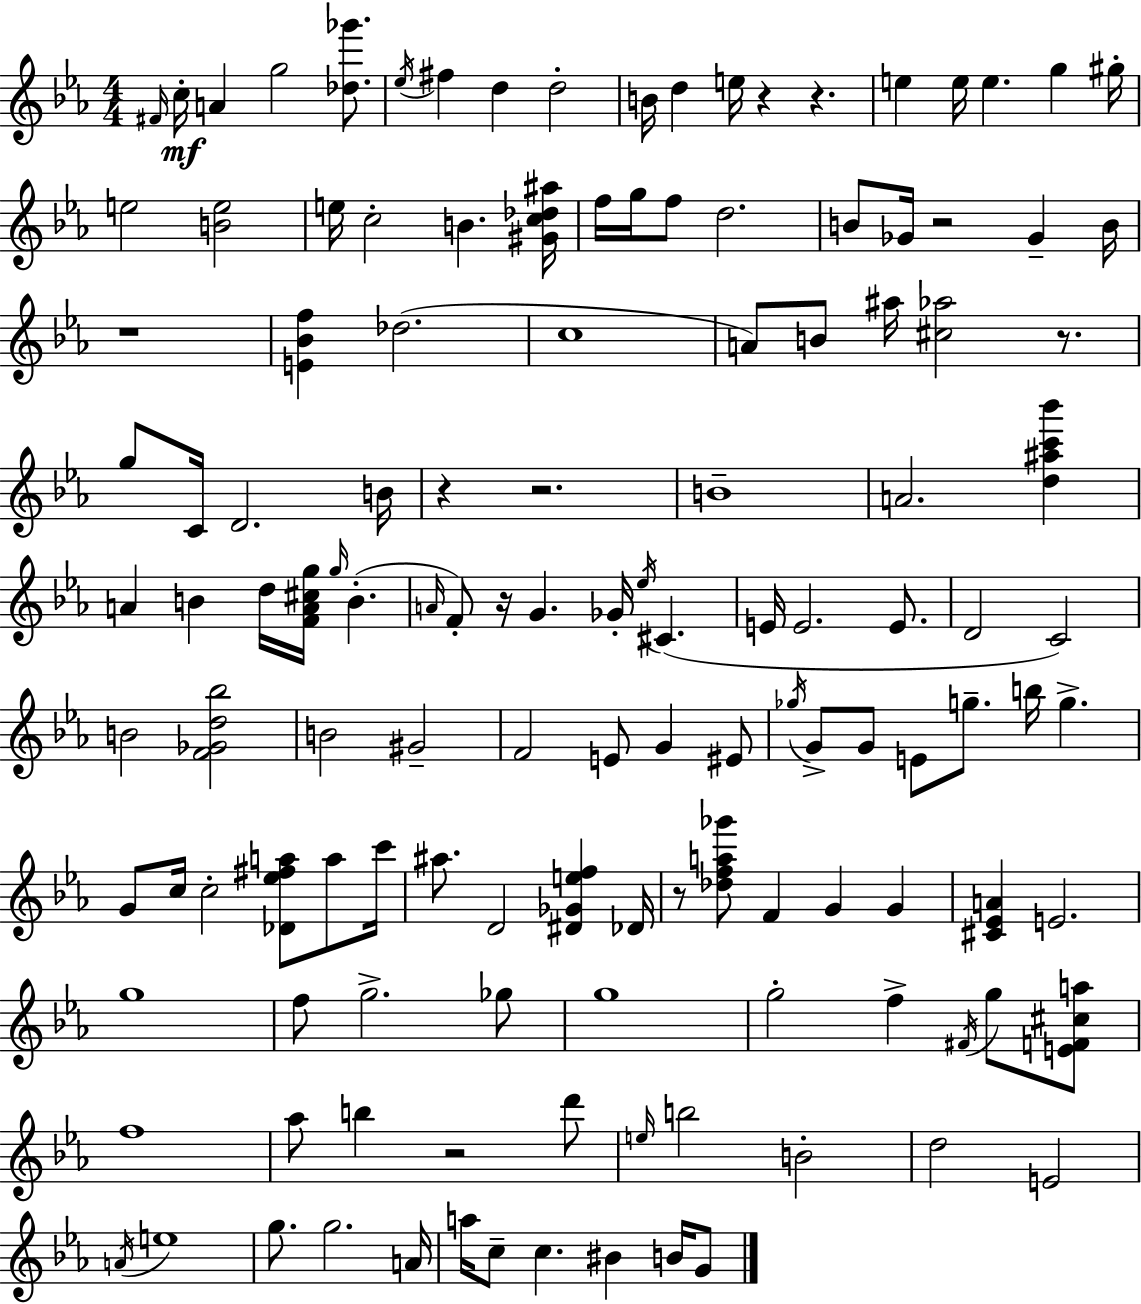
{F#4/s} C5/s A4/q G5/h [Db5,Gb6]/e. {Eb5/s} F#5/q D5/q D5/h B4/s D5/q E5/s R/q R/q. E5/q E5/s E5/q. G5/q G#5/s E5/h [B4,E5]/h E5/s C5/h B4/q. [G#4,C5,Db5,A#5]/s F5/s G5/s F5/e D5/h. B4/e Gb4/s R/h Gb4/q B4/s R/w [E4,Bb4,F5]/q Db5/h. C5/w A4/e B4/e A#5/s [C#5,Ab5]/h R/e. G5/e C4/s D4/h. B4/s R/q R/h. B4/w A4/h. [D5,A#5,C6,Bb6]/q A4/q B4/q D5/s [F4,A4,C#5,G5]/s {G5/s} B4/q. {A4/s} F4/e R/s G4/q. Gb4/s {Eb5/s} C#4/q. E4/s E4/h. E4/e. D4/h C4/h B4/h [F4,Gb4,D5,Bb5]/h B4/h G#4/h F4/h E4/e G4/q E#4/e {Gb5/s} G4/e G4/e E4/e G5/e. B5/s G5/q. G4/e C5/s C5/h [Db4,Eb5,F#5,A5]/e A5/e C6/s A#5/e. D4/h [D#4,Gb4,E5,F5]/q Db4/s R/e [Db5,F5,A5,Gb6]/e F4/q G4/q G4/q [C#4,Eb4,A4]/q E4/h. G5/w F5/e G5/h. Gb5/e G5/w G5/h F5/q {F#4/s} G5/e [E4,F4,C#5,A5]/e F5/w Ab5/e B5/q R/h D6/e {E5/s} B5/h B4/h D5/h E4/h {A4/s} E5/w G5/e. G5/h. A4/s A5/s C5/e C5/q. B#4/q B4/s G4/e